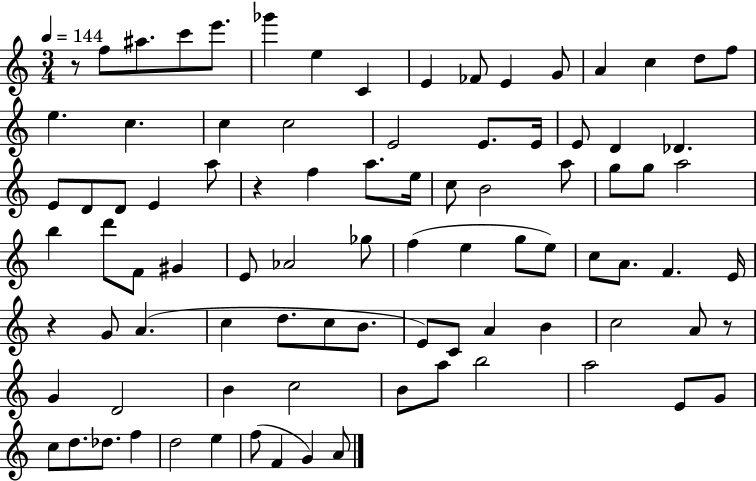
{
  \clef treble
  \numericTimeSignature
  \time 3/4
  \key c \major
  \tempo 4 = 144
  r8 f''8 ais''8. c'''8 e'''8. | ges'''4 e''4 c'4 | e'4 fes'8 e'4 g'8 | a'4 c''4 d''8 f''8 | \break e''4. c''4. | c''4 c''2 | e'2 e'8. e'16 | e'8 d'4 des'4. | \break e'8 d'8 d'8 e'4 a''8 | r4 f''4 a''8. e''16 | c''8 b'2 a''8 | g''8 g''8 a''2 | \break b''4 d'''8 f'8 gis'4 | e'8 aes'2 ges''8 | f''4( e''4 g''8 e''8) | c''8 a'8. f'4. e'16 | \break r4 g'8 a'4.( | c''4 d''8. c''8 b'8. | e'8) c'8 a'4 b'4 | c''2 a'8 r8 | \break g'4 d'2 | b'4 c''2 | b'8 a''8 b''2 | a''2 e'8 g'8 | \break c''8 d''8. des''8. f''4 | d''2 e''4 | f''8( f'4 g'4) a'8 | \bar "|."
}